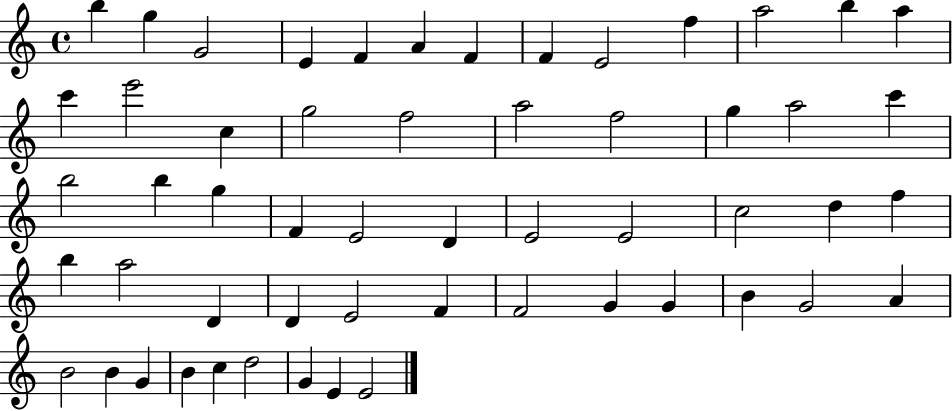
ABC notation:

X:1
T:
M:C
L:1/8
K:C
b2 g2 G4 | E2 F2 A2 F2 | F2 E4 f2 | a4 b2 a2 |
c'2 e'4 c2 | g4 f4 | a4 f4 | g2 a4 c'2 |
b4 b2 g2 | F2 E4 D2 | E4 E4 | c4 d2 f2 |
b2 a4 D2 | D2 E4 F2 | F4 G2 G2 | B2 G4 A2 |
B4 B2 G2 | B2 c2 d4 | G2 E2 E4 |]